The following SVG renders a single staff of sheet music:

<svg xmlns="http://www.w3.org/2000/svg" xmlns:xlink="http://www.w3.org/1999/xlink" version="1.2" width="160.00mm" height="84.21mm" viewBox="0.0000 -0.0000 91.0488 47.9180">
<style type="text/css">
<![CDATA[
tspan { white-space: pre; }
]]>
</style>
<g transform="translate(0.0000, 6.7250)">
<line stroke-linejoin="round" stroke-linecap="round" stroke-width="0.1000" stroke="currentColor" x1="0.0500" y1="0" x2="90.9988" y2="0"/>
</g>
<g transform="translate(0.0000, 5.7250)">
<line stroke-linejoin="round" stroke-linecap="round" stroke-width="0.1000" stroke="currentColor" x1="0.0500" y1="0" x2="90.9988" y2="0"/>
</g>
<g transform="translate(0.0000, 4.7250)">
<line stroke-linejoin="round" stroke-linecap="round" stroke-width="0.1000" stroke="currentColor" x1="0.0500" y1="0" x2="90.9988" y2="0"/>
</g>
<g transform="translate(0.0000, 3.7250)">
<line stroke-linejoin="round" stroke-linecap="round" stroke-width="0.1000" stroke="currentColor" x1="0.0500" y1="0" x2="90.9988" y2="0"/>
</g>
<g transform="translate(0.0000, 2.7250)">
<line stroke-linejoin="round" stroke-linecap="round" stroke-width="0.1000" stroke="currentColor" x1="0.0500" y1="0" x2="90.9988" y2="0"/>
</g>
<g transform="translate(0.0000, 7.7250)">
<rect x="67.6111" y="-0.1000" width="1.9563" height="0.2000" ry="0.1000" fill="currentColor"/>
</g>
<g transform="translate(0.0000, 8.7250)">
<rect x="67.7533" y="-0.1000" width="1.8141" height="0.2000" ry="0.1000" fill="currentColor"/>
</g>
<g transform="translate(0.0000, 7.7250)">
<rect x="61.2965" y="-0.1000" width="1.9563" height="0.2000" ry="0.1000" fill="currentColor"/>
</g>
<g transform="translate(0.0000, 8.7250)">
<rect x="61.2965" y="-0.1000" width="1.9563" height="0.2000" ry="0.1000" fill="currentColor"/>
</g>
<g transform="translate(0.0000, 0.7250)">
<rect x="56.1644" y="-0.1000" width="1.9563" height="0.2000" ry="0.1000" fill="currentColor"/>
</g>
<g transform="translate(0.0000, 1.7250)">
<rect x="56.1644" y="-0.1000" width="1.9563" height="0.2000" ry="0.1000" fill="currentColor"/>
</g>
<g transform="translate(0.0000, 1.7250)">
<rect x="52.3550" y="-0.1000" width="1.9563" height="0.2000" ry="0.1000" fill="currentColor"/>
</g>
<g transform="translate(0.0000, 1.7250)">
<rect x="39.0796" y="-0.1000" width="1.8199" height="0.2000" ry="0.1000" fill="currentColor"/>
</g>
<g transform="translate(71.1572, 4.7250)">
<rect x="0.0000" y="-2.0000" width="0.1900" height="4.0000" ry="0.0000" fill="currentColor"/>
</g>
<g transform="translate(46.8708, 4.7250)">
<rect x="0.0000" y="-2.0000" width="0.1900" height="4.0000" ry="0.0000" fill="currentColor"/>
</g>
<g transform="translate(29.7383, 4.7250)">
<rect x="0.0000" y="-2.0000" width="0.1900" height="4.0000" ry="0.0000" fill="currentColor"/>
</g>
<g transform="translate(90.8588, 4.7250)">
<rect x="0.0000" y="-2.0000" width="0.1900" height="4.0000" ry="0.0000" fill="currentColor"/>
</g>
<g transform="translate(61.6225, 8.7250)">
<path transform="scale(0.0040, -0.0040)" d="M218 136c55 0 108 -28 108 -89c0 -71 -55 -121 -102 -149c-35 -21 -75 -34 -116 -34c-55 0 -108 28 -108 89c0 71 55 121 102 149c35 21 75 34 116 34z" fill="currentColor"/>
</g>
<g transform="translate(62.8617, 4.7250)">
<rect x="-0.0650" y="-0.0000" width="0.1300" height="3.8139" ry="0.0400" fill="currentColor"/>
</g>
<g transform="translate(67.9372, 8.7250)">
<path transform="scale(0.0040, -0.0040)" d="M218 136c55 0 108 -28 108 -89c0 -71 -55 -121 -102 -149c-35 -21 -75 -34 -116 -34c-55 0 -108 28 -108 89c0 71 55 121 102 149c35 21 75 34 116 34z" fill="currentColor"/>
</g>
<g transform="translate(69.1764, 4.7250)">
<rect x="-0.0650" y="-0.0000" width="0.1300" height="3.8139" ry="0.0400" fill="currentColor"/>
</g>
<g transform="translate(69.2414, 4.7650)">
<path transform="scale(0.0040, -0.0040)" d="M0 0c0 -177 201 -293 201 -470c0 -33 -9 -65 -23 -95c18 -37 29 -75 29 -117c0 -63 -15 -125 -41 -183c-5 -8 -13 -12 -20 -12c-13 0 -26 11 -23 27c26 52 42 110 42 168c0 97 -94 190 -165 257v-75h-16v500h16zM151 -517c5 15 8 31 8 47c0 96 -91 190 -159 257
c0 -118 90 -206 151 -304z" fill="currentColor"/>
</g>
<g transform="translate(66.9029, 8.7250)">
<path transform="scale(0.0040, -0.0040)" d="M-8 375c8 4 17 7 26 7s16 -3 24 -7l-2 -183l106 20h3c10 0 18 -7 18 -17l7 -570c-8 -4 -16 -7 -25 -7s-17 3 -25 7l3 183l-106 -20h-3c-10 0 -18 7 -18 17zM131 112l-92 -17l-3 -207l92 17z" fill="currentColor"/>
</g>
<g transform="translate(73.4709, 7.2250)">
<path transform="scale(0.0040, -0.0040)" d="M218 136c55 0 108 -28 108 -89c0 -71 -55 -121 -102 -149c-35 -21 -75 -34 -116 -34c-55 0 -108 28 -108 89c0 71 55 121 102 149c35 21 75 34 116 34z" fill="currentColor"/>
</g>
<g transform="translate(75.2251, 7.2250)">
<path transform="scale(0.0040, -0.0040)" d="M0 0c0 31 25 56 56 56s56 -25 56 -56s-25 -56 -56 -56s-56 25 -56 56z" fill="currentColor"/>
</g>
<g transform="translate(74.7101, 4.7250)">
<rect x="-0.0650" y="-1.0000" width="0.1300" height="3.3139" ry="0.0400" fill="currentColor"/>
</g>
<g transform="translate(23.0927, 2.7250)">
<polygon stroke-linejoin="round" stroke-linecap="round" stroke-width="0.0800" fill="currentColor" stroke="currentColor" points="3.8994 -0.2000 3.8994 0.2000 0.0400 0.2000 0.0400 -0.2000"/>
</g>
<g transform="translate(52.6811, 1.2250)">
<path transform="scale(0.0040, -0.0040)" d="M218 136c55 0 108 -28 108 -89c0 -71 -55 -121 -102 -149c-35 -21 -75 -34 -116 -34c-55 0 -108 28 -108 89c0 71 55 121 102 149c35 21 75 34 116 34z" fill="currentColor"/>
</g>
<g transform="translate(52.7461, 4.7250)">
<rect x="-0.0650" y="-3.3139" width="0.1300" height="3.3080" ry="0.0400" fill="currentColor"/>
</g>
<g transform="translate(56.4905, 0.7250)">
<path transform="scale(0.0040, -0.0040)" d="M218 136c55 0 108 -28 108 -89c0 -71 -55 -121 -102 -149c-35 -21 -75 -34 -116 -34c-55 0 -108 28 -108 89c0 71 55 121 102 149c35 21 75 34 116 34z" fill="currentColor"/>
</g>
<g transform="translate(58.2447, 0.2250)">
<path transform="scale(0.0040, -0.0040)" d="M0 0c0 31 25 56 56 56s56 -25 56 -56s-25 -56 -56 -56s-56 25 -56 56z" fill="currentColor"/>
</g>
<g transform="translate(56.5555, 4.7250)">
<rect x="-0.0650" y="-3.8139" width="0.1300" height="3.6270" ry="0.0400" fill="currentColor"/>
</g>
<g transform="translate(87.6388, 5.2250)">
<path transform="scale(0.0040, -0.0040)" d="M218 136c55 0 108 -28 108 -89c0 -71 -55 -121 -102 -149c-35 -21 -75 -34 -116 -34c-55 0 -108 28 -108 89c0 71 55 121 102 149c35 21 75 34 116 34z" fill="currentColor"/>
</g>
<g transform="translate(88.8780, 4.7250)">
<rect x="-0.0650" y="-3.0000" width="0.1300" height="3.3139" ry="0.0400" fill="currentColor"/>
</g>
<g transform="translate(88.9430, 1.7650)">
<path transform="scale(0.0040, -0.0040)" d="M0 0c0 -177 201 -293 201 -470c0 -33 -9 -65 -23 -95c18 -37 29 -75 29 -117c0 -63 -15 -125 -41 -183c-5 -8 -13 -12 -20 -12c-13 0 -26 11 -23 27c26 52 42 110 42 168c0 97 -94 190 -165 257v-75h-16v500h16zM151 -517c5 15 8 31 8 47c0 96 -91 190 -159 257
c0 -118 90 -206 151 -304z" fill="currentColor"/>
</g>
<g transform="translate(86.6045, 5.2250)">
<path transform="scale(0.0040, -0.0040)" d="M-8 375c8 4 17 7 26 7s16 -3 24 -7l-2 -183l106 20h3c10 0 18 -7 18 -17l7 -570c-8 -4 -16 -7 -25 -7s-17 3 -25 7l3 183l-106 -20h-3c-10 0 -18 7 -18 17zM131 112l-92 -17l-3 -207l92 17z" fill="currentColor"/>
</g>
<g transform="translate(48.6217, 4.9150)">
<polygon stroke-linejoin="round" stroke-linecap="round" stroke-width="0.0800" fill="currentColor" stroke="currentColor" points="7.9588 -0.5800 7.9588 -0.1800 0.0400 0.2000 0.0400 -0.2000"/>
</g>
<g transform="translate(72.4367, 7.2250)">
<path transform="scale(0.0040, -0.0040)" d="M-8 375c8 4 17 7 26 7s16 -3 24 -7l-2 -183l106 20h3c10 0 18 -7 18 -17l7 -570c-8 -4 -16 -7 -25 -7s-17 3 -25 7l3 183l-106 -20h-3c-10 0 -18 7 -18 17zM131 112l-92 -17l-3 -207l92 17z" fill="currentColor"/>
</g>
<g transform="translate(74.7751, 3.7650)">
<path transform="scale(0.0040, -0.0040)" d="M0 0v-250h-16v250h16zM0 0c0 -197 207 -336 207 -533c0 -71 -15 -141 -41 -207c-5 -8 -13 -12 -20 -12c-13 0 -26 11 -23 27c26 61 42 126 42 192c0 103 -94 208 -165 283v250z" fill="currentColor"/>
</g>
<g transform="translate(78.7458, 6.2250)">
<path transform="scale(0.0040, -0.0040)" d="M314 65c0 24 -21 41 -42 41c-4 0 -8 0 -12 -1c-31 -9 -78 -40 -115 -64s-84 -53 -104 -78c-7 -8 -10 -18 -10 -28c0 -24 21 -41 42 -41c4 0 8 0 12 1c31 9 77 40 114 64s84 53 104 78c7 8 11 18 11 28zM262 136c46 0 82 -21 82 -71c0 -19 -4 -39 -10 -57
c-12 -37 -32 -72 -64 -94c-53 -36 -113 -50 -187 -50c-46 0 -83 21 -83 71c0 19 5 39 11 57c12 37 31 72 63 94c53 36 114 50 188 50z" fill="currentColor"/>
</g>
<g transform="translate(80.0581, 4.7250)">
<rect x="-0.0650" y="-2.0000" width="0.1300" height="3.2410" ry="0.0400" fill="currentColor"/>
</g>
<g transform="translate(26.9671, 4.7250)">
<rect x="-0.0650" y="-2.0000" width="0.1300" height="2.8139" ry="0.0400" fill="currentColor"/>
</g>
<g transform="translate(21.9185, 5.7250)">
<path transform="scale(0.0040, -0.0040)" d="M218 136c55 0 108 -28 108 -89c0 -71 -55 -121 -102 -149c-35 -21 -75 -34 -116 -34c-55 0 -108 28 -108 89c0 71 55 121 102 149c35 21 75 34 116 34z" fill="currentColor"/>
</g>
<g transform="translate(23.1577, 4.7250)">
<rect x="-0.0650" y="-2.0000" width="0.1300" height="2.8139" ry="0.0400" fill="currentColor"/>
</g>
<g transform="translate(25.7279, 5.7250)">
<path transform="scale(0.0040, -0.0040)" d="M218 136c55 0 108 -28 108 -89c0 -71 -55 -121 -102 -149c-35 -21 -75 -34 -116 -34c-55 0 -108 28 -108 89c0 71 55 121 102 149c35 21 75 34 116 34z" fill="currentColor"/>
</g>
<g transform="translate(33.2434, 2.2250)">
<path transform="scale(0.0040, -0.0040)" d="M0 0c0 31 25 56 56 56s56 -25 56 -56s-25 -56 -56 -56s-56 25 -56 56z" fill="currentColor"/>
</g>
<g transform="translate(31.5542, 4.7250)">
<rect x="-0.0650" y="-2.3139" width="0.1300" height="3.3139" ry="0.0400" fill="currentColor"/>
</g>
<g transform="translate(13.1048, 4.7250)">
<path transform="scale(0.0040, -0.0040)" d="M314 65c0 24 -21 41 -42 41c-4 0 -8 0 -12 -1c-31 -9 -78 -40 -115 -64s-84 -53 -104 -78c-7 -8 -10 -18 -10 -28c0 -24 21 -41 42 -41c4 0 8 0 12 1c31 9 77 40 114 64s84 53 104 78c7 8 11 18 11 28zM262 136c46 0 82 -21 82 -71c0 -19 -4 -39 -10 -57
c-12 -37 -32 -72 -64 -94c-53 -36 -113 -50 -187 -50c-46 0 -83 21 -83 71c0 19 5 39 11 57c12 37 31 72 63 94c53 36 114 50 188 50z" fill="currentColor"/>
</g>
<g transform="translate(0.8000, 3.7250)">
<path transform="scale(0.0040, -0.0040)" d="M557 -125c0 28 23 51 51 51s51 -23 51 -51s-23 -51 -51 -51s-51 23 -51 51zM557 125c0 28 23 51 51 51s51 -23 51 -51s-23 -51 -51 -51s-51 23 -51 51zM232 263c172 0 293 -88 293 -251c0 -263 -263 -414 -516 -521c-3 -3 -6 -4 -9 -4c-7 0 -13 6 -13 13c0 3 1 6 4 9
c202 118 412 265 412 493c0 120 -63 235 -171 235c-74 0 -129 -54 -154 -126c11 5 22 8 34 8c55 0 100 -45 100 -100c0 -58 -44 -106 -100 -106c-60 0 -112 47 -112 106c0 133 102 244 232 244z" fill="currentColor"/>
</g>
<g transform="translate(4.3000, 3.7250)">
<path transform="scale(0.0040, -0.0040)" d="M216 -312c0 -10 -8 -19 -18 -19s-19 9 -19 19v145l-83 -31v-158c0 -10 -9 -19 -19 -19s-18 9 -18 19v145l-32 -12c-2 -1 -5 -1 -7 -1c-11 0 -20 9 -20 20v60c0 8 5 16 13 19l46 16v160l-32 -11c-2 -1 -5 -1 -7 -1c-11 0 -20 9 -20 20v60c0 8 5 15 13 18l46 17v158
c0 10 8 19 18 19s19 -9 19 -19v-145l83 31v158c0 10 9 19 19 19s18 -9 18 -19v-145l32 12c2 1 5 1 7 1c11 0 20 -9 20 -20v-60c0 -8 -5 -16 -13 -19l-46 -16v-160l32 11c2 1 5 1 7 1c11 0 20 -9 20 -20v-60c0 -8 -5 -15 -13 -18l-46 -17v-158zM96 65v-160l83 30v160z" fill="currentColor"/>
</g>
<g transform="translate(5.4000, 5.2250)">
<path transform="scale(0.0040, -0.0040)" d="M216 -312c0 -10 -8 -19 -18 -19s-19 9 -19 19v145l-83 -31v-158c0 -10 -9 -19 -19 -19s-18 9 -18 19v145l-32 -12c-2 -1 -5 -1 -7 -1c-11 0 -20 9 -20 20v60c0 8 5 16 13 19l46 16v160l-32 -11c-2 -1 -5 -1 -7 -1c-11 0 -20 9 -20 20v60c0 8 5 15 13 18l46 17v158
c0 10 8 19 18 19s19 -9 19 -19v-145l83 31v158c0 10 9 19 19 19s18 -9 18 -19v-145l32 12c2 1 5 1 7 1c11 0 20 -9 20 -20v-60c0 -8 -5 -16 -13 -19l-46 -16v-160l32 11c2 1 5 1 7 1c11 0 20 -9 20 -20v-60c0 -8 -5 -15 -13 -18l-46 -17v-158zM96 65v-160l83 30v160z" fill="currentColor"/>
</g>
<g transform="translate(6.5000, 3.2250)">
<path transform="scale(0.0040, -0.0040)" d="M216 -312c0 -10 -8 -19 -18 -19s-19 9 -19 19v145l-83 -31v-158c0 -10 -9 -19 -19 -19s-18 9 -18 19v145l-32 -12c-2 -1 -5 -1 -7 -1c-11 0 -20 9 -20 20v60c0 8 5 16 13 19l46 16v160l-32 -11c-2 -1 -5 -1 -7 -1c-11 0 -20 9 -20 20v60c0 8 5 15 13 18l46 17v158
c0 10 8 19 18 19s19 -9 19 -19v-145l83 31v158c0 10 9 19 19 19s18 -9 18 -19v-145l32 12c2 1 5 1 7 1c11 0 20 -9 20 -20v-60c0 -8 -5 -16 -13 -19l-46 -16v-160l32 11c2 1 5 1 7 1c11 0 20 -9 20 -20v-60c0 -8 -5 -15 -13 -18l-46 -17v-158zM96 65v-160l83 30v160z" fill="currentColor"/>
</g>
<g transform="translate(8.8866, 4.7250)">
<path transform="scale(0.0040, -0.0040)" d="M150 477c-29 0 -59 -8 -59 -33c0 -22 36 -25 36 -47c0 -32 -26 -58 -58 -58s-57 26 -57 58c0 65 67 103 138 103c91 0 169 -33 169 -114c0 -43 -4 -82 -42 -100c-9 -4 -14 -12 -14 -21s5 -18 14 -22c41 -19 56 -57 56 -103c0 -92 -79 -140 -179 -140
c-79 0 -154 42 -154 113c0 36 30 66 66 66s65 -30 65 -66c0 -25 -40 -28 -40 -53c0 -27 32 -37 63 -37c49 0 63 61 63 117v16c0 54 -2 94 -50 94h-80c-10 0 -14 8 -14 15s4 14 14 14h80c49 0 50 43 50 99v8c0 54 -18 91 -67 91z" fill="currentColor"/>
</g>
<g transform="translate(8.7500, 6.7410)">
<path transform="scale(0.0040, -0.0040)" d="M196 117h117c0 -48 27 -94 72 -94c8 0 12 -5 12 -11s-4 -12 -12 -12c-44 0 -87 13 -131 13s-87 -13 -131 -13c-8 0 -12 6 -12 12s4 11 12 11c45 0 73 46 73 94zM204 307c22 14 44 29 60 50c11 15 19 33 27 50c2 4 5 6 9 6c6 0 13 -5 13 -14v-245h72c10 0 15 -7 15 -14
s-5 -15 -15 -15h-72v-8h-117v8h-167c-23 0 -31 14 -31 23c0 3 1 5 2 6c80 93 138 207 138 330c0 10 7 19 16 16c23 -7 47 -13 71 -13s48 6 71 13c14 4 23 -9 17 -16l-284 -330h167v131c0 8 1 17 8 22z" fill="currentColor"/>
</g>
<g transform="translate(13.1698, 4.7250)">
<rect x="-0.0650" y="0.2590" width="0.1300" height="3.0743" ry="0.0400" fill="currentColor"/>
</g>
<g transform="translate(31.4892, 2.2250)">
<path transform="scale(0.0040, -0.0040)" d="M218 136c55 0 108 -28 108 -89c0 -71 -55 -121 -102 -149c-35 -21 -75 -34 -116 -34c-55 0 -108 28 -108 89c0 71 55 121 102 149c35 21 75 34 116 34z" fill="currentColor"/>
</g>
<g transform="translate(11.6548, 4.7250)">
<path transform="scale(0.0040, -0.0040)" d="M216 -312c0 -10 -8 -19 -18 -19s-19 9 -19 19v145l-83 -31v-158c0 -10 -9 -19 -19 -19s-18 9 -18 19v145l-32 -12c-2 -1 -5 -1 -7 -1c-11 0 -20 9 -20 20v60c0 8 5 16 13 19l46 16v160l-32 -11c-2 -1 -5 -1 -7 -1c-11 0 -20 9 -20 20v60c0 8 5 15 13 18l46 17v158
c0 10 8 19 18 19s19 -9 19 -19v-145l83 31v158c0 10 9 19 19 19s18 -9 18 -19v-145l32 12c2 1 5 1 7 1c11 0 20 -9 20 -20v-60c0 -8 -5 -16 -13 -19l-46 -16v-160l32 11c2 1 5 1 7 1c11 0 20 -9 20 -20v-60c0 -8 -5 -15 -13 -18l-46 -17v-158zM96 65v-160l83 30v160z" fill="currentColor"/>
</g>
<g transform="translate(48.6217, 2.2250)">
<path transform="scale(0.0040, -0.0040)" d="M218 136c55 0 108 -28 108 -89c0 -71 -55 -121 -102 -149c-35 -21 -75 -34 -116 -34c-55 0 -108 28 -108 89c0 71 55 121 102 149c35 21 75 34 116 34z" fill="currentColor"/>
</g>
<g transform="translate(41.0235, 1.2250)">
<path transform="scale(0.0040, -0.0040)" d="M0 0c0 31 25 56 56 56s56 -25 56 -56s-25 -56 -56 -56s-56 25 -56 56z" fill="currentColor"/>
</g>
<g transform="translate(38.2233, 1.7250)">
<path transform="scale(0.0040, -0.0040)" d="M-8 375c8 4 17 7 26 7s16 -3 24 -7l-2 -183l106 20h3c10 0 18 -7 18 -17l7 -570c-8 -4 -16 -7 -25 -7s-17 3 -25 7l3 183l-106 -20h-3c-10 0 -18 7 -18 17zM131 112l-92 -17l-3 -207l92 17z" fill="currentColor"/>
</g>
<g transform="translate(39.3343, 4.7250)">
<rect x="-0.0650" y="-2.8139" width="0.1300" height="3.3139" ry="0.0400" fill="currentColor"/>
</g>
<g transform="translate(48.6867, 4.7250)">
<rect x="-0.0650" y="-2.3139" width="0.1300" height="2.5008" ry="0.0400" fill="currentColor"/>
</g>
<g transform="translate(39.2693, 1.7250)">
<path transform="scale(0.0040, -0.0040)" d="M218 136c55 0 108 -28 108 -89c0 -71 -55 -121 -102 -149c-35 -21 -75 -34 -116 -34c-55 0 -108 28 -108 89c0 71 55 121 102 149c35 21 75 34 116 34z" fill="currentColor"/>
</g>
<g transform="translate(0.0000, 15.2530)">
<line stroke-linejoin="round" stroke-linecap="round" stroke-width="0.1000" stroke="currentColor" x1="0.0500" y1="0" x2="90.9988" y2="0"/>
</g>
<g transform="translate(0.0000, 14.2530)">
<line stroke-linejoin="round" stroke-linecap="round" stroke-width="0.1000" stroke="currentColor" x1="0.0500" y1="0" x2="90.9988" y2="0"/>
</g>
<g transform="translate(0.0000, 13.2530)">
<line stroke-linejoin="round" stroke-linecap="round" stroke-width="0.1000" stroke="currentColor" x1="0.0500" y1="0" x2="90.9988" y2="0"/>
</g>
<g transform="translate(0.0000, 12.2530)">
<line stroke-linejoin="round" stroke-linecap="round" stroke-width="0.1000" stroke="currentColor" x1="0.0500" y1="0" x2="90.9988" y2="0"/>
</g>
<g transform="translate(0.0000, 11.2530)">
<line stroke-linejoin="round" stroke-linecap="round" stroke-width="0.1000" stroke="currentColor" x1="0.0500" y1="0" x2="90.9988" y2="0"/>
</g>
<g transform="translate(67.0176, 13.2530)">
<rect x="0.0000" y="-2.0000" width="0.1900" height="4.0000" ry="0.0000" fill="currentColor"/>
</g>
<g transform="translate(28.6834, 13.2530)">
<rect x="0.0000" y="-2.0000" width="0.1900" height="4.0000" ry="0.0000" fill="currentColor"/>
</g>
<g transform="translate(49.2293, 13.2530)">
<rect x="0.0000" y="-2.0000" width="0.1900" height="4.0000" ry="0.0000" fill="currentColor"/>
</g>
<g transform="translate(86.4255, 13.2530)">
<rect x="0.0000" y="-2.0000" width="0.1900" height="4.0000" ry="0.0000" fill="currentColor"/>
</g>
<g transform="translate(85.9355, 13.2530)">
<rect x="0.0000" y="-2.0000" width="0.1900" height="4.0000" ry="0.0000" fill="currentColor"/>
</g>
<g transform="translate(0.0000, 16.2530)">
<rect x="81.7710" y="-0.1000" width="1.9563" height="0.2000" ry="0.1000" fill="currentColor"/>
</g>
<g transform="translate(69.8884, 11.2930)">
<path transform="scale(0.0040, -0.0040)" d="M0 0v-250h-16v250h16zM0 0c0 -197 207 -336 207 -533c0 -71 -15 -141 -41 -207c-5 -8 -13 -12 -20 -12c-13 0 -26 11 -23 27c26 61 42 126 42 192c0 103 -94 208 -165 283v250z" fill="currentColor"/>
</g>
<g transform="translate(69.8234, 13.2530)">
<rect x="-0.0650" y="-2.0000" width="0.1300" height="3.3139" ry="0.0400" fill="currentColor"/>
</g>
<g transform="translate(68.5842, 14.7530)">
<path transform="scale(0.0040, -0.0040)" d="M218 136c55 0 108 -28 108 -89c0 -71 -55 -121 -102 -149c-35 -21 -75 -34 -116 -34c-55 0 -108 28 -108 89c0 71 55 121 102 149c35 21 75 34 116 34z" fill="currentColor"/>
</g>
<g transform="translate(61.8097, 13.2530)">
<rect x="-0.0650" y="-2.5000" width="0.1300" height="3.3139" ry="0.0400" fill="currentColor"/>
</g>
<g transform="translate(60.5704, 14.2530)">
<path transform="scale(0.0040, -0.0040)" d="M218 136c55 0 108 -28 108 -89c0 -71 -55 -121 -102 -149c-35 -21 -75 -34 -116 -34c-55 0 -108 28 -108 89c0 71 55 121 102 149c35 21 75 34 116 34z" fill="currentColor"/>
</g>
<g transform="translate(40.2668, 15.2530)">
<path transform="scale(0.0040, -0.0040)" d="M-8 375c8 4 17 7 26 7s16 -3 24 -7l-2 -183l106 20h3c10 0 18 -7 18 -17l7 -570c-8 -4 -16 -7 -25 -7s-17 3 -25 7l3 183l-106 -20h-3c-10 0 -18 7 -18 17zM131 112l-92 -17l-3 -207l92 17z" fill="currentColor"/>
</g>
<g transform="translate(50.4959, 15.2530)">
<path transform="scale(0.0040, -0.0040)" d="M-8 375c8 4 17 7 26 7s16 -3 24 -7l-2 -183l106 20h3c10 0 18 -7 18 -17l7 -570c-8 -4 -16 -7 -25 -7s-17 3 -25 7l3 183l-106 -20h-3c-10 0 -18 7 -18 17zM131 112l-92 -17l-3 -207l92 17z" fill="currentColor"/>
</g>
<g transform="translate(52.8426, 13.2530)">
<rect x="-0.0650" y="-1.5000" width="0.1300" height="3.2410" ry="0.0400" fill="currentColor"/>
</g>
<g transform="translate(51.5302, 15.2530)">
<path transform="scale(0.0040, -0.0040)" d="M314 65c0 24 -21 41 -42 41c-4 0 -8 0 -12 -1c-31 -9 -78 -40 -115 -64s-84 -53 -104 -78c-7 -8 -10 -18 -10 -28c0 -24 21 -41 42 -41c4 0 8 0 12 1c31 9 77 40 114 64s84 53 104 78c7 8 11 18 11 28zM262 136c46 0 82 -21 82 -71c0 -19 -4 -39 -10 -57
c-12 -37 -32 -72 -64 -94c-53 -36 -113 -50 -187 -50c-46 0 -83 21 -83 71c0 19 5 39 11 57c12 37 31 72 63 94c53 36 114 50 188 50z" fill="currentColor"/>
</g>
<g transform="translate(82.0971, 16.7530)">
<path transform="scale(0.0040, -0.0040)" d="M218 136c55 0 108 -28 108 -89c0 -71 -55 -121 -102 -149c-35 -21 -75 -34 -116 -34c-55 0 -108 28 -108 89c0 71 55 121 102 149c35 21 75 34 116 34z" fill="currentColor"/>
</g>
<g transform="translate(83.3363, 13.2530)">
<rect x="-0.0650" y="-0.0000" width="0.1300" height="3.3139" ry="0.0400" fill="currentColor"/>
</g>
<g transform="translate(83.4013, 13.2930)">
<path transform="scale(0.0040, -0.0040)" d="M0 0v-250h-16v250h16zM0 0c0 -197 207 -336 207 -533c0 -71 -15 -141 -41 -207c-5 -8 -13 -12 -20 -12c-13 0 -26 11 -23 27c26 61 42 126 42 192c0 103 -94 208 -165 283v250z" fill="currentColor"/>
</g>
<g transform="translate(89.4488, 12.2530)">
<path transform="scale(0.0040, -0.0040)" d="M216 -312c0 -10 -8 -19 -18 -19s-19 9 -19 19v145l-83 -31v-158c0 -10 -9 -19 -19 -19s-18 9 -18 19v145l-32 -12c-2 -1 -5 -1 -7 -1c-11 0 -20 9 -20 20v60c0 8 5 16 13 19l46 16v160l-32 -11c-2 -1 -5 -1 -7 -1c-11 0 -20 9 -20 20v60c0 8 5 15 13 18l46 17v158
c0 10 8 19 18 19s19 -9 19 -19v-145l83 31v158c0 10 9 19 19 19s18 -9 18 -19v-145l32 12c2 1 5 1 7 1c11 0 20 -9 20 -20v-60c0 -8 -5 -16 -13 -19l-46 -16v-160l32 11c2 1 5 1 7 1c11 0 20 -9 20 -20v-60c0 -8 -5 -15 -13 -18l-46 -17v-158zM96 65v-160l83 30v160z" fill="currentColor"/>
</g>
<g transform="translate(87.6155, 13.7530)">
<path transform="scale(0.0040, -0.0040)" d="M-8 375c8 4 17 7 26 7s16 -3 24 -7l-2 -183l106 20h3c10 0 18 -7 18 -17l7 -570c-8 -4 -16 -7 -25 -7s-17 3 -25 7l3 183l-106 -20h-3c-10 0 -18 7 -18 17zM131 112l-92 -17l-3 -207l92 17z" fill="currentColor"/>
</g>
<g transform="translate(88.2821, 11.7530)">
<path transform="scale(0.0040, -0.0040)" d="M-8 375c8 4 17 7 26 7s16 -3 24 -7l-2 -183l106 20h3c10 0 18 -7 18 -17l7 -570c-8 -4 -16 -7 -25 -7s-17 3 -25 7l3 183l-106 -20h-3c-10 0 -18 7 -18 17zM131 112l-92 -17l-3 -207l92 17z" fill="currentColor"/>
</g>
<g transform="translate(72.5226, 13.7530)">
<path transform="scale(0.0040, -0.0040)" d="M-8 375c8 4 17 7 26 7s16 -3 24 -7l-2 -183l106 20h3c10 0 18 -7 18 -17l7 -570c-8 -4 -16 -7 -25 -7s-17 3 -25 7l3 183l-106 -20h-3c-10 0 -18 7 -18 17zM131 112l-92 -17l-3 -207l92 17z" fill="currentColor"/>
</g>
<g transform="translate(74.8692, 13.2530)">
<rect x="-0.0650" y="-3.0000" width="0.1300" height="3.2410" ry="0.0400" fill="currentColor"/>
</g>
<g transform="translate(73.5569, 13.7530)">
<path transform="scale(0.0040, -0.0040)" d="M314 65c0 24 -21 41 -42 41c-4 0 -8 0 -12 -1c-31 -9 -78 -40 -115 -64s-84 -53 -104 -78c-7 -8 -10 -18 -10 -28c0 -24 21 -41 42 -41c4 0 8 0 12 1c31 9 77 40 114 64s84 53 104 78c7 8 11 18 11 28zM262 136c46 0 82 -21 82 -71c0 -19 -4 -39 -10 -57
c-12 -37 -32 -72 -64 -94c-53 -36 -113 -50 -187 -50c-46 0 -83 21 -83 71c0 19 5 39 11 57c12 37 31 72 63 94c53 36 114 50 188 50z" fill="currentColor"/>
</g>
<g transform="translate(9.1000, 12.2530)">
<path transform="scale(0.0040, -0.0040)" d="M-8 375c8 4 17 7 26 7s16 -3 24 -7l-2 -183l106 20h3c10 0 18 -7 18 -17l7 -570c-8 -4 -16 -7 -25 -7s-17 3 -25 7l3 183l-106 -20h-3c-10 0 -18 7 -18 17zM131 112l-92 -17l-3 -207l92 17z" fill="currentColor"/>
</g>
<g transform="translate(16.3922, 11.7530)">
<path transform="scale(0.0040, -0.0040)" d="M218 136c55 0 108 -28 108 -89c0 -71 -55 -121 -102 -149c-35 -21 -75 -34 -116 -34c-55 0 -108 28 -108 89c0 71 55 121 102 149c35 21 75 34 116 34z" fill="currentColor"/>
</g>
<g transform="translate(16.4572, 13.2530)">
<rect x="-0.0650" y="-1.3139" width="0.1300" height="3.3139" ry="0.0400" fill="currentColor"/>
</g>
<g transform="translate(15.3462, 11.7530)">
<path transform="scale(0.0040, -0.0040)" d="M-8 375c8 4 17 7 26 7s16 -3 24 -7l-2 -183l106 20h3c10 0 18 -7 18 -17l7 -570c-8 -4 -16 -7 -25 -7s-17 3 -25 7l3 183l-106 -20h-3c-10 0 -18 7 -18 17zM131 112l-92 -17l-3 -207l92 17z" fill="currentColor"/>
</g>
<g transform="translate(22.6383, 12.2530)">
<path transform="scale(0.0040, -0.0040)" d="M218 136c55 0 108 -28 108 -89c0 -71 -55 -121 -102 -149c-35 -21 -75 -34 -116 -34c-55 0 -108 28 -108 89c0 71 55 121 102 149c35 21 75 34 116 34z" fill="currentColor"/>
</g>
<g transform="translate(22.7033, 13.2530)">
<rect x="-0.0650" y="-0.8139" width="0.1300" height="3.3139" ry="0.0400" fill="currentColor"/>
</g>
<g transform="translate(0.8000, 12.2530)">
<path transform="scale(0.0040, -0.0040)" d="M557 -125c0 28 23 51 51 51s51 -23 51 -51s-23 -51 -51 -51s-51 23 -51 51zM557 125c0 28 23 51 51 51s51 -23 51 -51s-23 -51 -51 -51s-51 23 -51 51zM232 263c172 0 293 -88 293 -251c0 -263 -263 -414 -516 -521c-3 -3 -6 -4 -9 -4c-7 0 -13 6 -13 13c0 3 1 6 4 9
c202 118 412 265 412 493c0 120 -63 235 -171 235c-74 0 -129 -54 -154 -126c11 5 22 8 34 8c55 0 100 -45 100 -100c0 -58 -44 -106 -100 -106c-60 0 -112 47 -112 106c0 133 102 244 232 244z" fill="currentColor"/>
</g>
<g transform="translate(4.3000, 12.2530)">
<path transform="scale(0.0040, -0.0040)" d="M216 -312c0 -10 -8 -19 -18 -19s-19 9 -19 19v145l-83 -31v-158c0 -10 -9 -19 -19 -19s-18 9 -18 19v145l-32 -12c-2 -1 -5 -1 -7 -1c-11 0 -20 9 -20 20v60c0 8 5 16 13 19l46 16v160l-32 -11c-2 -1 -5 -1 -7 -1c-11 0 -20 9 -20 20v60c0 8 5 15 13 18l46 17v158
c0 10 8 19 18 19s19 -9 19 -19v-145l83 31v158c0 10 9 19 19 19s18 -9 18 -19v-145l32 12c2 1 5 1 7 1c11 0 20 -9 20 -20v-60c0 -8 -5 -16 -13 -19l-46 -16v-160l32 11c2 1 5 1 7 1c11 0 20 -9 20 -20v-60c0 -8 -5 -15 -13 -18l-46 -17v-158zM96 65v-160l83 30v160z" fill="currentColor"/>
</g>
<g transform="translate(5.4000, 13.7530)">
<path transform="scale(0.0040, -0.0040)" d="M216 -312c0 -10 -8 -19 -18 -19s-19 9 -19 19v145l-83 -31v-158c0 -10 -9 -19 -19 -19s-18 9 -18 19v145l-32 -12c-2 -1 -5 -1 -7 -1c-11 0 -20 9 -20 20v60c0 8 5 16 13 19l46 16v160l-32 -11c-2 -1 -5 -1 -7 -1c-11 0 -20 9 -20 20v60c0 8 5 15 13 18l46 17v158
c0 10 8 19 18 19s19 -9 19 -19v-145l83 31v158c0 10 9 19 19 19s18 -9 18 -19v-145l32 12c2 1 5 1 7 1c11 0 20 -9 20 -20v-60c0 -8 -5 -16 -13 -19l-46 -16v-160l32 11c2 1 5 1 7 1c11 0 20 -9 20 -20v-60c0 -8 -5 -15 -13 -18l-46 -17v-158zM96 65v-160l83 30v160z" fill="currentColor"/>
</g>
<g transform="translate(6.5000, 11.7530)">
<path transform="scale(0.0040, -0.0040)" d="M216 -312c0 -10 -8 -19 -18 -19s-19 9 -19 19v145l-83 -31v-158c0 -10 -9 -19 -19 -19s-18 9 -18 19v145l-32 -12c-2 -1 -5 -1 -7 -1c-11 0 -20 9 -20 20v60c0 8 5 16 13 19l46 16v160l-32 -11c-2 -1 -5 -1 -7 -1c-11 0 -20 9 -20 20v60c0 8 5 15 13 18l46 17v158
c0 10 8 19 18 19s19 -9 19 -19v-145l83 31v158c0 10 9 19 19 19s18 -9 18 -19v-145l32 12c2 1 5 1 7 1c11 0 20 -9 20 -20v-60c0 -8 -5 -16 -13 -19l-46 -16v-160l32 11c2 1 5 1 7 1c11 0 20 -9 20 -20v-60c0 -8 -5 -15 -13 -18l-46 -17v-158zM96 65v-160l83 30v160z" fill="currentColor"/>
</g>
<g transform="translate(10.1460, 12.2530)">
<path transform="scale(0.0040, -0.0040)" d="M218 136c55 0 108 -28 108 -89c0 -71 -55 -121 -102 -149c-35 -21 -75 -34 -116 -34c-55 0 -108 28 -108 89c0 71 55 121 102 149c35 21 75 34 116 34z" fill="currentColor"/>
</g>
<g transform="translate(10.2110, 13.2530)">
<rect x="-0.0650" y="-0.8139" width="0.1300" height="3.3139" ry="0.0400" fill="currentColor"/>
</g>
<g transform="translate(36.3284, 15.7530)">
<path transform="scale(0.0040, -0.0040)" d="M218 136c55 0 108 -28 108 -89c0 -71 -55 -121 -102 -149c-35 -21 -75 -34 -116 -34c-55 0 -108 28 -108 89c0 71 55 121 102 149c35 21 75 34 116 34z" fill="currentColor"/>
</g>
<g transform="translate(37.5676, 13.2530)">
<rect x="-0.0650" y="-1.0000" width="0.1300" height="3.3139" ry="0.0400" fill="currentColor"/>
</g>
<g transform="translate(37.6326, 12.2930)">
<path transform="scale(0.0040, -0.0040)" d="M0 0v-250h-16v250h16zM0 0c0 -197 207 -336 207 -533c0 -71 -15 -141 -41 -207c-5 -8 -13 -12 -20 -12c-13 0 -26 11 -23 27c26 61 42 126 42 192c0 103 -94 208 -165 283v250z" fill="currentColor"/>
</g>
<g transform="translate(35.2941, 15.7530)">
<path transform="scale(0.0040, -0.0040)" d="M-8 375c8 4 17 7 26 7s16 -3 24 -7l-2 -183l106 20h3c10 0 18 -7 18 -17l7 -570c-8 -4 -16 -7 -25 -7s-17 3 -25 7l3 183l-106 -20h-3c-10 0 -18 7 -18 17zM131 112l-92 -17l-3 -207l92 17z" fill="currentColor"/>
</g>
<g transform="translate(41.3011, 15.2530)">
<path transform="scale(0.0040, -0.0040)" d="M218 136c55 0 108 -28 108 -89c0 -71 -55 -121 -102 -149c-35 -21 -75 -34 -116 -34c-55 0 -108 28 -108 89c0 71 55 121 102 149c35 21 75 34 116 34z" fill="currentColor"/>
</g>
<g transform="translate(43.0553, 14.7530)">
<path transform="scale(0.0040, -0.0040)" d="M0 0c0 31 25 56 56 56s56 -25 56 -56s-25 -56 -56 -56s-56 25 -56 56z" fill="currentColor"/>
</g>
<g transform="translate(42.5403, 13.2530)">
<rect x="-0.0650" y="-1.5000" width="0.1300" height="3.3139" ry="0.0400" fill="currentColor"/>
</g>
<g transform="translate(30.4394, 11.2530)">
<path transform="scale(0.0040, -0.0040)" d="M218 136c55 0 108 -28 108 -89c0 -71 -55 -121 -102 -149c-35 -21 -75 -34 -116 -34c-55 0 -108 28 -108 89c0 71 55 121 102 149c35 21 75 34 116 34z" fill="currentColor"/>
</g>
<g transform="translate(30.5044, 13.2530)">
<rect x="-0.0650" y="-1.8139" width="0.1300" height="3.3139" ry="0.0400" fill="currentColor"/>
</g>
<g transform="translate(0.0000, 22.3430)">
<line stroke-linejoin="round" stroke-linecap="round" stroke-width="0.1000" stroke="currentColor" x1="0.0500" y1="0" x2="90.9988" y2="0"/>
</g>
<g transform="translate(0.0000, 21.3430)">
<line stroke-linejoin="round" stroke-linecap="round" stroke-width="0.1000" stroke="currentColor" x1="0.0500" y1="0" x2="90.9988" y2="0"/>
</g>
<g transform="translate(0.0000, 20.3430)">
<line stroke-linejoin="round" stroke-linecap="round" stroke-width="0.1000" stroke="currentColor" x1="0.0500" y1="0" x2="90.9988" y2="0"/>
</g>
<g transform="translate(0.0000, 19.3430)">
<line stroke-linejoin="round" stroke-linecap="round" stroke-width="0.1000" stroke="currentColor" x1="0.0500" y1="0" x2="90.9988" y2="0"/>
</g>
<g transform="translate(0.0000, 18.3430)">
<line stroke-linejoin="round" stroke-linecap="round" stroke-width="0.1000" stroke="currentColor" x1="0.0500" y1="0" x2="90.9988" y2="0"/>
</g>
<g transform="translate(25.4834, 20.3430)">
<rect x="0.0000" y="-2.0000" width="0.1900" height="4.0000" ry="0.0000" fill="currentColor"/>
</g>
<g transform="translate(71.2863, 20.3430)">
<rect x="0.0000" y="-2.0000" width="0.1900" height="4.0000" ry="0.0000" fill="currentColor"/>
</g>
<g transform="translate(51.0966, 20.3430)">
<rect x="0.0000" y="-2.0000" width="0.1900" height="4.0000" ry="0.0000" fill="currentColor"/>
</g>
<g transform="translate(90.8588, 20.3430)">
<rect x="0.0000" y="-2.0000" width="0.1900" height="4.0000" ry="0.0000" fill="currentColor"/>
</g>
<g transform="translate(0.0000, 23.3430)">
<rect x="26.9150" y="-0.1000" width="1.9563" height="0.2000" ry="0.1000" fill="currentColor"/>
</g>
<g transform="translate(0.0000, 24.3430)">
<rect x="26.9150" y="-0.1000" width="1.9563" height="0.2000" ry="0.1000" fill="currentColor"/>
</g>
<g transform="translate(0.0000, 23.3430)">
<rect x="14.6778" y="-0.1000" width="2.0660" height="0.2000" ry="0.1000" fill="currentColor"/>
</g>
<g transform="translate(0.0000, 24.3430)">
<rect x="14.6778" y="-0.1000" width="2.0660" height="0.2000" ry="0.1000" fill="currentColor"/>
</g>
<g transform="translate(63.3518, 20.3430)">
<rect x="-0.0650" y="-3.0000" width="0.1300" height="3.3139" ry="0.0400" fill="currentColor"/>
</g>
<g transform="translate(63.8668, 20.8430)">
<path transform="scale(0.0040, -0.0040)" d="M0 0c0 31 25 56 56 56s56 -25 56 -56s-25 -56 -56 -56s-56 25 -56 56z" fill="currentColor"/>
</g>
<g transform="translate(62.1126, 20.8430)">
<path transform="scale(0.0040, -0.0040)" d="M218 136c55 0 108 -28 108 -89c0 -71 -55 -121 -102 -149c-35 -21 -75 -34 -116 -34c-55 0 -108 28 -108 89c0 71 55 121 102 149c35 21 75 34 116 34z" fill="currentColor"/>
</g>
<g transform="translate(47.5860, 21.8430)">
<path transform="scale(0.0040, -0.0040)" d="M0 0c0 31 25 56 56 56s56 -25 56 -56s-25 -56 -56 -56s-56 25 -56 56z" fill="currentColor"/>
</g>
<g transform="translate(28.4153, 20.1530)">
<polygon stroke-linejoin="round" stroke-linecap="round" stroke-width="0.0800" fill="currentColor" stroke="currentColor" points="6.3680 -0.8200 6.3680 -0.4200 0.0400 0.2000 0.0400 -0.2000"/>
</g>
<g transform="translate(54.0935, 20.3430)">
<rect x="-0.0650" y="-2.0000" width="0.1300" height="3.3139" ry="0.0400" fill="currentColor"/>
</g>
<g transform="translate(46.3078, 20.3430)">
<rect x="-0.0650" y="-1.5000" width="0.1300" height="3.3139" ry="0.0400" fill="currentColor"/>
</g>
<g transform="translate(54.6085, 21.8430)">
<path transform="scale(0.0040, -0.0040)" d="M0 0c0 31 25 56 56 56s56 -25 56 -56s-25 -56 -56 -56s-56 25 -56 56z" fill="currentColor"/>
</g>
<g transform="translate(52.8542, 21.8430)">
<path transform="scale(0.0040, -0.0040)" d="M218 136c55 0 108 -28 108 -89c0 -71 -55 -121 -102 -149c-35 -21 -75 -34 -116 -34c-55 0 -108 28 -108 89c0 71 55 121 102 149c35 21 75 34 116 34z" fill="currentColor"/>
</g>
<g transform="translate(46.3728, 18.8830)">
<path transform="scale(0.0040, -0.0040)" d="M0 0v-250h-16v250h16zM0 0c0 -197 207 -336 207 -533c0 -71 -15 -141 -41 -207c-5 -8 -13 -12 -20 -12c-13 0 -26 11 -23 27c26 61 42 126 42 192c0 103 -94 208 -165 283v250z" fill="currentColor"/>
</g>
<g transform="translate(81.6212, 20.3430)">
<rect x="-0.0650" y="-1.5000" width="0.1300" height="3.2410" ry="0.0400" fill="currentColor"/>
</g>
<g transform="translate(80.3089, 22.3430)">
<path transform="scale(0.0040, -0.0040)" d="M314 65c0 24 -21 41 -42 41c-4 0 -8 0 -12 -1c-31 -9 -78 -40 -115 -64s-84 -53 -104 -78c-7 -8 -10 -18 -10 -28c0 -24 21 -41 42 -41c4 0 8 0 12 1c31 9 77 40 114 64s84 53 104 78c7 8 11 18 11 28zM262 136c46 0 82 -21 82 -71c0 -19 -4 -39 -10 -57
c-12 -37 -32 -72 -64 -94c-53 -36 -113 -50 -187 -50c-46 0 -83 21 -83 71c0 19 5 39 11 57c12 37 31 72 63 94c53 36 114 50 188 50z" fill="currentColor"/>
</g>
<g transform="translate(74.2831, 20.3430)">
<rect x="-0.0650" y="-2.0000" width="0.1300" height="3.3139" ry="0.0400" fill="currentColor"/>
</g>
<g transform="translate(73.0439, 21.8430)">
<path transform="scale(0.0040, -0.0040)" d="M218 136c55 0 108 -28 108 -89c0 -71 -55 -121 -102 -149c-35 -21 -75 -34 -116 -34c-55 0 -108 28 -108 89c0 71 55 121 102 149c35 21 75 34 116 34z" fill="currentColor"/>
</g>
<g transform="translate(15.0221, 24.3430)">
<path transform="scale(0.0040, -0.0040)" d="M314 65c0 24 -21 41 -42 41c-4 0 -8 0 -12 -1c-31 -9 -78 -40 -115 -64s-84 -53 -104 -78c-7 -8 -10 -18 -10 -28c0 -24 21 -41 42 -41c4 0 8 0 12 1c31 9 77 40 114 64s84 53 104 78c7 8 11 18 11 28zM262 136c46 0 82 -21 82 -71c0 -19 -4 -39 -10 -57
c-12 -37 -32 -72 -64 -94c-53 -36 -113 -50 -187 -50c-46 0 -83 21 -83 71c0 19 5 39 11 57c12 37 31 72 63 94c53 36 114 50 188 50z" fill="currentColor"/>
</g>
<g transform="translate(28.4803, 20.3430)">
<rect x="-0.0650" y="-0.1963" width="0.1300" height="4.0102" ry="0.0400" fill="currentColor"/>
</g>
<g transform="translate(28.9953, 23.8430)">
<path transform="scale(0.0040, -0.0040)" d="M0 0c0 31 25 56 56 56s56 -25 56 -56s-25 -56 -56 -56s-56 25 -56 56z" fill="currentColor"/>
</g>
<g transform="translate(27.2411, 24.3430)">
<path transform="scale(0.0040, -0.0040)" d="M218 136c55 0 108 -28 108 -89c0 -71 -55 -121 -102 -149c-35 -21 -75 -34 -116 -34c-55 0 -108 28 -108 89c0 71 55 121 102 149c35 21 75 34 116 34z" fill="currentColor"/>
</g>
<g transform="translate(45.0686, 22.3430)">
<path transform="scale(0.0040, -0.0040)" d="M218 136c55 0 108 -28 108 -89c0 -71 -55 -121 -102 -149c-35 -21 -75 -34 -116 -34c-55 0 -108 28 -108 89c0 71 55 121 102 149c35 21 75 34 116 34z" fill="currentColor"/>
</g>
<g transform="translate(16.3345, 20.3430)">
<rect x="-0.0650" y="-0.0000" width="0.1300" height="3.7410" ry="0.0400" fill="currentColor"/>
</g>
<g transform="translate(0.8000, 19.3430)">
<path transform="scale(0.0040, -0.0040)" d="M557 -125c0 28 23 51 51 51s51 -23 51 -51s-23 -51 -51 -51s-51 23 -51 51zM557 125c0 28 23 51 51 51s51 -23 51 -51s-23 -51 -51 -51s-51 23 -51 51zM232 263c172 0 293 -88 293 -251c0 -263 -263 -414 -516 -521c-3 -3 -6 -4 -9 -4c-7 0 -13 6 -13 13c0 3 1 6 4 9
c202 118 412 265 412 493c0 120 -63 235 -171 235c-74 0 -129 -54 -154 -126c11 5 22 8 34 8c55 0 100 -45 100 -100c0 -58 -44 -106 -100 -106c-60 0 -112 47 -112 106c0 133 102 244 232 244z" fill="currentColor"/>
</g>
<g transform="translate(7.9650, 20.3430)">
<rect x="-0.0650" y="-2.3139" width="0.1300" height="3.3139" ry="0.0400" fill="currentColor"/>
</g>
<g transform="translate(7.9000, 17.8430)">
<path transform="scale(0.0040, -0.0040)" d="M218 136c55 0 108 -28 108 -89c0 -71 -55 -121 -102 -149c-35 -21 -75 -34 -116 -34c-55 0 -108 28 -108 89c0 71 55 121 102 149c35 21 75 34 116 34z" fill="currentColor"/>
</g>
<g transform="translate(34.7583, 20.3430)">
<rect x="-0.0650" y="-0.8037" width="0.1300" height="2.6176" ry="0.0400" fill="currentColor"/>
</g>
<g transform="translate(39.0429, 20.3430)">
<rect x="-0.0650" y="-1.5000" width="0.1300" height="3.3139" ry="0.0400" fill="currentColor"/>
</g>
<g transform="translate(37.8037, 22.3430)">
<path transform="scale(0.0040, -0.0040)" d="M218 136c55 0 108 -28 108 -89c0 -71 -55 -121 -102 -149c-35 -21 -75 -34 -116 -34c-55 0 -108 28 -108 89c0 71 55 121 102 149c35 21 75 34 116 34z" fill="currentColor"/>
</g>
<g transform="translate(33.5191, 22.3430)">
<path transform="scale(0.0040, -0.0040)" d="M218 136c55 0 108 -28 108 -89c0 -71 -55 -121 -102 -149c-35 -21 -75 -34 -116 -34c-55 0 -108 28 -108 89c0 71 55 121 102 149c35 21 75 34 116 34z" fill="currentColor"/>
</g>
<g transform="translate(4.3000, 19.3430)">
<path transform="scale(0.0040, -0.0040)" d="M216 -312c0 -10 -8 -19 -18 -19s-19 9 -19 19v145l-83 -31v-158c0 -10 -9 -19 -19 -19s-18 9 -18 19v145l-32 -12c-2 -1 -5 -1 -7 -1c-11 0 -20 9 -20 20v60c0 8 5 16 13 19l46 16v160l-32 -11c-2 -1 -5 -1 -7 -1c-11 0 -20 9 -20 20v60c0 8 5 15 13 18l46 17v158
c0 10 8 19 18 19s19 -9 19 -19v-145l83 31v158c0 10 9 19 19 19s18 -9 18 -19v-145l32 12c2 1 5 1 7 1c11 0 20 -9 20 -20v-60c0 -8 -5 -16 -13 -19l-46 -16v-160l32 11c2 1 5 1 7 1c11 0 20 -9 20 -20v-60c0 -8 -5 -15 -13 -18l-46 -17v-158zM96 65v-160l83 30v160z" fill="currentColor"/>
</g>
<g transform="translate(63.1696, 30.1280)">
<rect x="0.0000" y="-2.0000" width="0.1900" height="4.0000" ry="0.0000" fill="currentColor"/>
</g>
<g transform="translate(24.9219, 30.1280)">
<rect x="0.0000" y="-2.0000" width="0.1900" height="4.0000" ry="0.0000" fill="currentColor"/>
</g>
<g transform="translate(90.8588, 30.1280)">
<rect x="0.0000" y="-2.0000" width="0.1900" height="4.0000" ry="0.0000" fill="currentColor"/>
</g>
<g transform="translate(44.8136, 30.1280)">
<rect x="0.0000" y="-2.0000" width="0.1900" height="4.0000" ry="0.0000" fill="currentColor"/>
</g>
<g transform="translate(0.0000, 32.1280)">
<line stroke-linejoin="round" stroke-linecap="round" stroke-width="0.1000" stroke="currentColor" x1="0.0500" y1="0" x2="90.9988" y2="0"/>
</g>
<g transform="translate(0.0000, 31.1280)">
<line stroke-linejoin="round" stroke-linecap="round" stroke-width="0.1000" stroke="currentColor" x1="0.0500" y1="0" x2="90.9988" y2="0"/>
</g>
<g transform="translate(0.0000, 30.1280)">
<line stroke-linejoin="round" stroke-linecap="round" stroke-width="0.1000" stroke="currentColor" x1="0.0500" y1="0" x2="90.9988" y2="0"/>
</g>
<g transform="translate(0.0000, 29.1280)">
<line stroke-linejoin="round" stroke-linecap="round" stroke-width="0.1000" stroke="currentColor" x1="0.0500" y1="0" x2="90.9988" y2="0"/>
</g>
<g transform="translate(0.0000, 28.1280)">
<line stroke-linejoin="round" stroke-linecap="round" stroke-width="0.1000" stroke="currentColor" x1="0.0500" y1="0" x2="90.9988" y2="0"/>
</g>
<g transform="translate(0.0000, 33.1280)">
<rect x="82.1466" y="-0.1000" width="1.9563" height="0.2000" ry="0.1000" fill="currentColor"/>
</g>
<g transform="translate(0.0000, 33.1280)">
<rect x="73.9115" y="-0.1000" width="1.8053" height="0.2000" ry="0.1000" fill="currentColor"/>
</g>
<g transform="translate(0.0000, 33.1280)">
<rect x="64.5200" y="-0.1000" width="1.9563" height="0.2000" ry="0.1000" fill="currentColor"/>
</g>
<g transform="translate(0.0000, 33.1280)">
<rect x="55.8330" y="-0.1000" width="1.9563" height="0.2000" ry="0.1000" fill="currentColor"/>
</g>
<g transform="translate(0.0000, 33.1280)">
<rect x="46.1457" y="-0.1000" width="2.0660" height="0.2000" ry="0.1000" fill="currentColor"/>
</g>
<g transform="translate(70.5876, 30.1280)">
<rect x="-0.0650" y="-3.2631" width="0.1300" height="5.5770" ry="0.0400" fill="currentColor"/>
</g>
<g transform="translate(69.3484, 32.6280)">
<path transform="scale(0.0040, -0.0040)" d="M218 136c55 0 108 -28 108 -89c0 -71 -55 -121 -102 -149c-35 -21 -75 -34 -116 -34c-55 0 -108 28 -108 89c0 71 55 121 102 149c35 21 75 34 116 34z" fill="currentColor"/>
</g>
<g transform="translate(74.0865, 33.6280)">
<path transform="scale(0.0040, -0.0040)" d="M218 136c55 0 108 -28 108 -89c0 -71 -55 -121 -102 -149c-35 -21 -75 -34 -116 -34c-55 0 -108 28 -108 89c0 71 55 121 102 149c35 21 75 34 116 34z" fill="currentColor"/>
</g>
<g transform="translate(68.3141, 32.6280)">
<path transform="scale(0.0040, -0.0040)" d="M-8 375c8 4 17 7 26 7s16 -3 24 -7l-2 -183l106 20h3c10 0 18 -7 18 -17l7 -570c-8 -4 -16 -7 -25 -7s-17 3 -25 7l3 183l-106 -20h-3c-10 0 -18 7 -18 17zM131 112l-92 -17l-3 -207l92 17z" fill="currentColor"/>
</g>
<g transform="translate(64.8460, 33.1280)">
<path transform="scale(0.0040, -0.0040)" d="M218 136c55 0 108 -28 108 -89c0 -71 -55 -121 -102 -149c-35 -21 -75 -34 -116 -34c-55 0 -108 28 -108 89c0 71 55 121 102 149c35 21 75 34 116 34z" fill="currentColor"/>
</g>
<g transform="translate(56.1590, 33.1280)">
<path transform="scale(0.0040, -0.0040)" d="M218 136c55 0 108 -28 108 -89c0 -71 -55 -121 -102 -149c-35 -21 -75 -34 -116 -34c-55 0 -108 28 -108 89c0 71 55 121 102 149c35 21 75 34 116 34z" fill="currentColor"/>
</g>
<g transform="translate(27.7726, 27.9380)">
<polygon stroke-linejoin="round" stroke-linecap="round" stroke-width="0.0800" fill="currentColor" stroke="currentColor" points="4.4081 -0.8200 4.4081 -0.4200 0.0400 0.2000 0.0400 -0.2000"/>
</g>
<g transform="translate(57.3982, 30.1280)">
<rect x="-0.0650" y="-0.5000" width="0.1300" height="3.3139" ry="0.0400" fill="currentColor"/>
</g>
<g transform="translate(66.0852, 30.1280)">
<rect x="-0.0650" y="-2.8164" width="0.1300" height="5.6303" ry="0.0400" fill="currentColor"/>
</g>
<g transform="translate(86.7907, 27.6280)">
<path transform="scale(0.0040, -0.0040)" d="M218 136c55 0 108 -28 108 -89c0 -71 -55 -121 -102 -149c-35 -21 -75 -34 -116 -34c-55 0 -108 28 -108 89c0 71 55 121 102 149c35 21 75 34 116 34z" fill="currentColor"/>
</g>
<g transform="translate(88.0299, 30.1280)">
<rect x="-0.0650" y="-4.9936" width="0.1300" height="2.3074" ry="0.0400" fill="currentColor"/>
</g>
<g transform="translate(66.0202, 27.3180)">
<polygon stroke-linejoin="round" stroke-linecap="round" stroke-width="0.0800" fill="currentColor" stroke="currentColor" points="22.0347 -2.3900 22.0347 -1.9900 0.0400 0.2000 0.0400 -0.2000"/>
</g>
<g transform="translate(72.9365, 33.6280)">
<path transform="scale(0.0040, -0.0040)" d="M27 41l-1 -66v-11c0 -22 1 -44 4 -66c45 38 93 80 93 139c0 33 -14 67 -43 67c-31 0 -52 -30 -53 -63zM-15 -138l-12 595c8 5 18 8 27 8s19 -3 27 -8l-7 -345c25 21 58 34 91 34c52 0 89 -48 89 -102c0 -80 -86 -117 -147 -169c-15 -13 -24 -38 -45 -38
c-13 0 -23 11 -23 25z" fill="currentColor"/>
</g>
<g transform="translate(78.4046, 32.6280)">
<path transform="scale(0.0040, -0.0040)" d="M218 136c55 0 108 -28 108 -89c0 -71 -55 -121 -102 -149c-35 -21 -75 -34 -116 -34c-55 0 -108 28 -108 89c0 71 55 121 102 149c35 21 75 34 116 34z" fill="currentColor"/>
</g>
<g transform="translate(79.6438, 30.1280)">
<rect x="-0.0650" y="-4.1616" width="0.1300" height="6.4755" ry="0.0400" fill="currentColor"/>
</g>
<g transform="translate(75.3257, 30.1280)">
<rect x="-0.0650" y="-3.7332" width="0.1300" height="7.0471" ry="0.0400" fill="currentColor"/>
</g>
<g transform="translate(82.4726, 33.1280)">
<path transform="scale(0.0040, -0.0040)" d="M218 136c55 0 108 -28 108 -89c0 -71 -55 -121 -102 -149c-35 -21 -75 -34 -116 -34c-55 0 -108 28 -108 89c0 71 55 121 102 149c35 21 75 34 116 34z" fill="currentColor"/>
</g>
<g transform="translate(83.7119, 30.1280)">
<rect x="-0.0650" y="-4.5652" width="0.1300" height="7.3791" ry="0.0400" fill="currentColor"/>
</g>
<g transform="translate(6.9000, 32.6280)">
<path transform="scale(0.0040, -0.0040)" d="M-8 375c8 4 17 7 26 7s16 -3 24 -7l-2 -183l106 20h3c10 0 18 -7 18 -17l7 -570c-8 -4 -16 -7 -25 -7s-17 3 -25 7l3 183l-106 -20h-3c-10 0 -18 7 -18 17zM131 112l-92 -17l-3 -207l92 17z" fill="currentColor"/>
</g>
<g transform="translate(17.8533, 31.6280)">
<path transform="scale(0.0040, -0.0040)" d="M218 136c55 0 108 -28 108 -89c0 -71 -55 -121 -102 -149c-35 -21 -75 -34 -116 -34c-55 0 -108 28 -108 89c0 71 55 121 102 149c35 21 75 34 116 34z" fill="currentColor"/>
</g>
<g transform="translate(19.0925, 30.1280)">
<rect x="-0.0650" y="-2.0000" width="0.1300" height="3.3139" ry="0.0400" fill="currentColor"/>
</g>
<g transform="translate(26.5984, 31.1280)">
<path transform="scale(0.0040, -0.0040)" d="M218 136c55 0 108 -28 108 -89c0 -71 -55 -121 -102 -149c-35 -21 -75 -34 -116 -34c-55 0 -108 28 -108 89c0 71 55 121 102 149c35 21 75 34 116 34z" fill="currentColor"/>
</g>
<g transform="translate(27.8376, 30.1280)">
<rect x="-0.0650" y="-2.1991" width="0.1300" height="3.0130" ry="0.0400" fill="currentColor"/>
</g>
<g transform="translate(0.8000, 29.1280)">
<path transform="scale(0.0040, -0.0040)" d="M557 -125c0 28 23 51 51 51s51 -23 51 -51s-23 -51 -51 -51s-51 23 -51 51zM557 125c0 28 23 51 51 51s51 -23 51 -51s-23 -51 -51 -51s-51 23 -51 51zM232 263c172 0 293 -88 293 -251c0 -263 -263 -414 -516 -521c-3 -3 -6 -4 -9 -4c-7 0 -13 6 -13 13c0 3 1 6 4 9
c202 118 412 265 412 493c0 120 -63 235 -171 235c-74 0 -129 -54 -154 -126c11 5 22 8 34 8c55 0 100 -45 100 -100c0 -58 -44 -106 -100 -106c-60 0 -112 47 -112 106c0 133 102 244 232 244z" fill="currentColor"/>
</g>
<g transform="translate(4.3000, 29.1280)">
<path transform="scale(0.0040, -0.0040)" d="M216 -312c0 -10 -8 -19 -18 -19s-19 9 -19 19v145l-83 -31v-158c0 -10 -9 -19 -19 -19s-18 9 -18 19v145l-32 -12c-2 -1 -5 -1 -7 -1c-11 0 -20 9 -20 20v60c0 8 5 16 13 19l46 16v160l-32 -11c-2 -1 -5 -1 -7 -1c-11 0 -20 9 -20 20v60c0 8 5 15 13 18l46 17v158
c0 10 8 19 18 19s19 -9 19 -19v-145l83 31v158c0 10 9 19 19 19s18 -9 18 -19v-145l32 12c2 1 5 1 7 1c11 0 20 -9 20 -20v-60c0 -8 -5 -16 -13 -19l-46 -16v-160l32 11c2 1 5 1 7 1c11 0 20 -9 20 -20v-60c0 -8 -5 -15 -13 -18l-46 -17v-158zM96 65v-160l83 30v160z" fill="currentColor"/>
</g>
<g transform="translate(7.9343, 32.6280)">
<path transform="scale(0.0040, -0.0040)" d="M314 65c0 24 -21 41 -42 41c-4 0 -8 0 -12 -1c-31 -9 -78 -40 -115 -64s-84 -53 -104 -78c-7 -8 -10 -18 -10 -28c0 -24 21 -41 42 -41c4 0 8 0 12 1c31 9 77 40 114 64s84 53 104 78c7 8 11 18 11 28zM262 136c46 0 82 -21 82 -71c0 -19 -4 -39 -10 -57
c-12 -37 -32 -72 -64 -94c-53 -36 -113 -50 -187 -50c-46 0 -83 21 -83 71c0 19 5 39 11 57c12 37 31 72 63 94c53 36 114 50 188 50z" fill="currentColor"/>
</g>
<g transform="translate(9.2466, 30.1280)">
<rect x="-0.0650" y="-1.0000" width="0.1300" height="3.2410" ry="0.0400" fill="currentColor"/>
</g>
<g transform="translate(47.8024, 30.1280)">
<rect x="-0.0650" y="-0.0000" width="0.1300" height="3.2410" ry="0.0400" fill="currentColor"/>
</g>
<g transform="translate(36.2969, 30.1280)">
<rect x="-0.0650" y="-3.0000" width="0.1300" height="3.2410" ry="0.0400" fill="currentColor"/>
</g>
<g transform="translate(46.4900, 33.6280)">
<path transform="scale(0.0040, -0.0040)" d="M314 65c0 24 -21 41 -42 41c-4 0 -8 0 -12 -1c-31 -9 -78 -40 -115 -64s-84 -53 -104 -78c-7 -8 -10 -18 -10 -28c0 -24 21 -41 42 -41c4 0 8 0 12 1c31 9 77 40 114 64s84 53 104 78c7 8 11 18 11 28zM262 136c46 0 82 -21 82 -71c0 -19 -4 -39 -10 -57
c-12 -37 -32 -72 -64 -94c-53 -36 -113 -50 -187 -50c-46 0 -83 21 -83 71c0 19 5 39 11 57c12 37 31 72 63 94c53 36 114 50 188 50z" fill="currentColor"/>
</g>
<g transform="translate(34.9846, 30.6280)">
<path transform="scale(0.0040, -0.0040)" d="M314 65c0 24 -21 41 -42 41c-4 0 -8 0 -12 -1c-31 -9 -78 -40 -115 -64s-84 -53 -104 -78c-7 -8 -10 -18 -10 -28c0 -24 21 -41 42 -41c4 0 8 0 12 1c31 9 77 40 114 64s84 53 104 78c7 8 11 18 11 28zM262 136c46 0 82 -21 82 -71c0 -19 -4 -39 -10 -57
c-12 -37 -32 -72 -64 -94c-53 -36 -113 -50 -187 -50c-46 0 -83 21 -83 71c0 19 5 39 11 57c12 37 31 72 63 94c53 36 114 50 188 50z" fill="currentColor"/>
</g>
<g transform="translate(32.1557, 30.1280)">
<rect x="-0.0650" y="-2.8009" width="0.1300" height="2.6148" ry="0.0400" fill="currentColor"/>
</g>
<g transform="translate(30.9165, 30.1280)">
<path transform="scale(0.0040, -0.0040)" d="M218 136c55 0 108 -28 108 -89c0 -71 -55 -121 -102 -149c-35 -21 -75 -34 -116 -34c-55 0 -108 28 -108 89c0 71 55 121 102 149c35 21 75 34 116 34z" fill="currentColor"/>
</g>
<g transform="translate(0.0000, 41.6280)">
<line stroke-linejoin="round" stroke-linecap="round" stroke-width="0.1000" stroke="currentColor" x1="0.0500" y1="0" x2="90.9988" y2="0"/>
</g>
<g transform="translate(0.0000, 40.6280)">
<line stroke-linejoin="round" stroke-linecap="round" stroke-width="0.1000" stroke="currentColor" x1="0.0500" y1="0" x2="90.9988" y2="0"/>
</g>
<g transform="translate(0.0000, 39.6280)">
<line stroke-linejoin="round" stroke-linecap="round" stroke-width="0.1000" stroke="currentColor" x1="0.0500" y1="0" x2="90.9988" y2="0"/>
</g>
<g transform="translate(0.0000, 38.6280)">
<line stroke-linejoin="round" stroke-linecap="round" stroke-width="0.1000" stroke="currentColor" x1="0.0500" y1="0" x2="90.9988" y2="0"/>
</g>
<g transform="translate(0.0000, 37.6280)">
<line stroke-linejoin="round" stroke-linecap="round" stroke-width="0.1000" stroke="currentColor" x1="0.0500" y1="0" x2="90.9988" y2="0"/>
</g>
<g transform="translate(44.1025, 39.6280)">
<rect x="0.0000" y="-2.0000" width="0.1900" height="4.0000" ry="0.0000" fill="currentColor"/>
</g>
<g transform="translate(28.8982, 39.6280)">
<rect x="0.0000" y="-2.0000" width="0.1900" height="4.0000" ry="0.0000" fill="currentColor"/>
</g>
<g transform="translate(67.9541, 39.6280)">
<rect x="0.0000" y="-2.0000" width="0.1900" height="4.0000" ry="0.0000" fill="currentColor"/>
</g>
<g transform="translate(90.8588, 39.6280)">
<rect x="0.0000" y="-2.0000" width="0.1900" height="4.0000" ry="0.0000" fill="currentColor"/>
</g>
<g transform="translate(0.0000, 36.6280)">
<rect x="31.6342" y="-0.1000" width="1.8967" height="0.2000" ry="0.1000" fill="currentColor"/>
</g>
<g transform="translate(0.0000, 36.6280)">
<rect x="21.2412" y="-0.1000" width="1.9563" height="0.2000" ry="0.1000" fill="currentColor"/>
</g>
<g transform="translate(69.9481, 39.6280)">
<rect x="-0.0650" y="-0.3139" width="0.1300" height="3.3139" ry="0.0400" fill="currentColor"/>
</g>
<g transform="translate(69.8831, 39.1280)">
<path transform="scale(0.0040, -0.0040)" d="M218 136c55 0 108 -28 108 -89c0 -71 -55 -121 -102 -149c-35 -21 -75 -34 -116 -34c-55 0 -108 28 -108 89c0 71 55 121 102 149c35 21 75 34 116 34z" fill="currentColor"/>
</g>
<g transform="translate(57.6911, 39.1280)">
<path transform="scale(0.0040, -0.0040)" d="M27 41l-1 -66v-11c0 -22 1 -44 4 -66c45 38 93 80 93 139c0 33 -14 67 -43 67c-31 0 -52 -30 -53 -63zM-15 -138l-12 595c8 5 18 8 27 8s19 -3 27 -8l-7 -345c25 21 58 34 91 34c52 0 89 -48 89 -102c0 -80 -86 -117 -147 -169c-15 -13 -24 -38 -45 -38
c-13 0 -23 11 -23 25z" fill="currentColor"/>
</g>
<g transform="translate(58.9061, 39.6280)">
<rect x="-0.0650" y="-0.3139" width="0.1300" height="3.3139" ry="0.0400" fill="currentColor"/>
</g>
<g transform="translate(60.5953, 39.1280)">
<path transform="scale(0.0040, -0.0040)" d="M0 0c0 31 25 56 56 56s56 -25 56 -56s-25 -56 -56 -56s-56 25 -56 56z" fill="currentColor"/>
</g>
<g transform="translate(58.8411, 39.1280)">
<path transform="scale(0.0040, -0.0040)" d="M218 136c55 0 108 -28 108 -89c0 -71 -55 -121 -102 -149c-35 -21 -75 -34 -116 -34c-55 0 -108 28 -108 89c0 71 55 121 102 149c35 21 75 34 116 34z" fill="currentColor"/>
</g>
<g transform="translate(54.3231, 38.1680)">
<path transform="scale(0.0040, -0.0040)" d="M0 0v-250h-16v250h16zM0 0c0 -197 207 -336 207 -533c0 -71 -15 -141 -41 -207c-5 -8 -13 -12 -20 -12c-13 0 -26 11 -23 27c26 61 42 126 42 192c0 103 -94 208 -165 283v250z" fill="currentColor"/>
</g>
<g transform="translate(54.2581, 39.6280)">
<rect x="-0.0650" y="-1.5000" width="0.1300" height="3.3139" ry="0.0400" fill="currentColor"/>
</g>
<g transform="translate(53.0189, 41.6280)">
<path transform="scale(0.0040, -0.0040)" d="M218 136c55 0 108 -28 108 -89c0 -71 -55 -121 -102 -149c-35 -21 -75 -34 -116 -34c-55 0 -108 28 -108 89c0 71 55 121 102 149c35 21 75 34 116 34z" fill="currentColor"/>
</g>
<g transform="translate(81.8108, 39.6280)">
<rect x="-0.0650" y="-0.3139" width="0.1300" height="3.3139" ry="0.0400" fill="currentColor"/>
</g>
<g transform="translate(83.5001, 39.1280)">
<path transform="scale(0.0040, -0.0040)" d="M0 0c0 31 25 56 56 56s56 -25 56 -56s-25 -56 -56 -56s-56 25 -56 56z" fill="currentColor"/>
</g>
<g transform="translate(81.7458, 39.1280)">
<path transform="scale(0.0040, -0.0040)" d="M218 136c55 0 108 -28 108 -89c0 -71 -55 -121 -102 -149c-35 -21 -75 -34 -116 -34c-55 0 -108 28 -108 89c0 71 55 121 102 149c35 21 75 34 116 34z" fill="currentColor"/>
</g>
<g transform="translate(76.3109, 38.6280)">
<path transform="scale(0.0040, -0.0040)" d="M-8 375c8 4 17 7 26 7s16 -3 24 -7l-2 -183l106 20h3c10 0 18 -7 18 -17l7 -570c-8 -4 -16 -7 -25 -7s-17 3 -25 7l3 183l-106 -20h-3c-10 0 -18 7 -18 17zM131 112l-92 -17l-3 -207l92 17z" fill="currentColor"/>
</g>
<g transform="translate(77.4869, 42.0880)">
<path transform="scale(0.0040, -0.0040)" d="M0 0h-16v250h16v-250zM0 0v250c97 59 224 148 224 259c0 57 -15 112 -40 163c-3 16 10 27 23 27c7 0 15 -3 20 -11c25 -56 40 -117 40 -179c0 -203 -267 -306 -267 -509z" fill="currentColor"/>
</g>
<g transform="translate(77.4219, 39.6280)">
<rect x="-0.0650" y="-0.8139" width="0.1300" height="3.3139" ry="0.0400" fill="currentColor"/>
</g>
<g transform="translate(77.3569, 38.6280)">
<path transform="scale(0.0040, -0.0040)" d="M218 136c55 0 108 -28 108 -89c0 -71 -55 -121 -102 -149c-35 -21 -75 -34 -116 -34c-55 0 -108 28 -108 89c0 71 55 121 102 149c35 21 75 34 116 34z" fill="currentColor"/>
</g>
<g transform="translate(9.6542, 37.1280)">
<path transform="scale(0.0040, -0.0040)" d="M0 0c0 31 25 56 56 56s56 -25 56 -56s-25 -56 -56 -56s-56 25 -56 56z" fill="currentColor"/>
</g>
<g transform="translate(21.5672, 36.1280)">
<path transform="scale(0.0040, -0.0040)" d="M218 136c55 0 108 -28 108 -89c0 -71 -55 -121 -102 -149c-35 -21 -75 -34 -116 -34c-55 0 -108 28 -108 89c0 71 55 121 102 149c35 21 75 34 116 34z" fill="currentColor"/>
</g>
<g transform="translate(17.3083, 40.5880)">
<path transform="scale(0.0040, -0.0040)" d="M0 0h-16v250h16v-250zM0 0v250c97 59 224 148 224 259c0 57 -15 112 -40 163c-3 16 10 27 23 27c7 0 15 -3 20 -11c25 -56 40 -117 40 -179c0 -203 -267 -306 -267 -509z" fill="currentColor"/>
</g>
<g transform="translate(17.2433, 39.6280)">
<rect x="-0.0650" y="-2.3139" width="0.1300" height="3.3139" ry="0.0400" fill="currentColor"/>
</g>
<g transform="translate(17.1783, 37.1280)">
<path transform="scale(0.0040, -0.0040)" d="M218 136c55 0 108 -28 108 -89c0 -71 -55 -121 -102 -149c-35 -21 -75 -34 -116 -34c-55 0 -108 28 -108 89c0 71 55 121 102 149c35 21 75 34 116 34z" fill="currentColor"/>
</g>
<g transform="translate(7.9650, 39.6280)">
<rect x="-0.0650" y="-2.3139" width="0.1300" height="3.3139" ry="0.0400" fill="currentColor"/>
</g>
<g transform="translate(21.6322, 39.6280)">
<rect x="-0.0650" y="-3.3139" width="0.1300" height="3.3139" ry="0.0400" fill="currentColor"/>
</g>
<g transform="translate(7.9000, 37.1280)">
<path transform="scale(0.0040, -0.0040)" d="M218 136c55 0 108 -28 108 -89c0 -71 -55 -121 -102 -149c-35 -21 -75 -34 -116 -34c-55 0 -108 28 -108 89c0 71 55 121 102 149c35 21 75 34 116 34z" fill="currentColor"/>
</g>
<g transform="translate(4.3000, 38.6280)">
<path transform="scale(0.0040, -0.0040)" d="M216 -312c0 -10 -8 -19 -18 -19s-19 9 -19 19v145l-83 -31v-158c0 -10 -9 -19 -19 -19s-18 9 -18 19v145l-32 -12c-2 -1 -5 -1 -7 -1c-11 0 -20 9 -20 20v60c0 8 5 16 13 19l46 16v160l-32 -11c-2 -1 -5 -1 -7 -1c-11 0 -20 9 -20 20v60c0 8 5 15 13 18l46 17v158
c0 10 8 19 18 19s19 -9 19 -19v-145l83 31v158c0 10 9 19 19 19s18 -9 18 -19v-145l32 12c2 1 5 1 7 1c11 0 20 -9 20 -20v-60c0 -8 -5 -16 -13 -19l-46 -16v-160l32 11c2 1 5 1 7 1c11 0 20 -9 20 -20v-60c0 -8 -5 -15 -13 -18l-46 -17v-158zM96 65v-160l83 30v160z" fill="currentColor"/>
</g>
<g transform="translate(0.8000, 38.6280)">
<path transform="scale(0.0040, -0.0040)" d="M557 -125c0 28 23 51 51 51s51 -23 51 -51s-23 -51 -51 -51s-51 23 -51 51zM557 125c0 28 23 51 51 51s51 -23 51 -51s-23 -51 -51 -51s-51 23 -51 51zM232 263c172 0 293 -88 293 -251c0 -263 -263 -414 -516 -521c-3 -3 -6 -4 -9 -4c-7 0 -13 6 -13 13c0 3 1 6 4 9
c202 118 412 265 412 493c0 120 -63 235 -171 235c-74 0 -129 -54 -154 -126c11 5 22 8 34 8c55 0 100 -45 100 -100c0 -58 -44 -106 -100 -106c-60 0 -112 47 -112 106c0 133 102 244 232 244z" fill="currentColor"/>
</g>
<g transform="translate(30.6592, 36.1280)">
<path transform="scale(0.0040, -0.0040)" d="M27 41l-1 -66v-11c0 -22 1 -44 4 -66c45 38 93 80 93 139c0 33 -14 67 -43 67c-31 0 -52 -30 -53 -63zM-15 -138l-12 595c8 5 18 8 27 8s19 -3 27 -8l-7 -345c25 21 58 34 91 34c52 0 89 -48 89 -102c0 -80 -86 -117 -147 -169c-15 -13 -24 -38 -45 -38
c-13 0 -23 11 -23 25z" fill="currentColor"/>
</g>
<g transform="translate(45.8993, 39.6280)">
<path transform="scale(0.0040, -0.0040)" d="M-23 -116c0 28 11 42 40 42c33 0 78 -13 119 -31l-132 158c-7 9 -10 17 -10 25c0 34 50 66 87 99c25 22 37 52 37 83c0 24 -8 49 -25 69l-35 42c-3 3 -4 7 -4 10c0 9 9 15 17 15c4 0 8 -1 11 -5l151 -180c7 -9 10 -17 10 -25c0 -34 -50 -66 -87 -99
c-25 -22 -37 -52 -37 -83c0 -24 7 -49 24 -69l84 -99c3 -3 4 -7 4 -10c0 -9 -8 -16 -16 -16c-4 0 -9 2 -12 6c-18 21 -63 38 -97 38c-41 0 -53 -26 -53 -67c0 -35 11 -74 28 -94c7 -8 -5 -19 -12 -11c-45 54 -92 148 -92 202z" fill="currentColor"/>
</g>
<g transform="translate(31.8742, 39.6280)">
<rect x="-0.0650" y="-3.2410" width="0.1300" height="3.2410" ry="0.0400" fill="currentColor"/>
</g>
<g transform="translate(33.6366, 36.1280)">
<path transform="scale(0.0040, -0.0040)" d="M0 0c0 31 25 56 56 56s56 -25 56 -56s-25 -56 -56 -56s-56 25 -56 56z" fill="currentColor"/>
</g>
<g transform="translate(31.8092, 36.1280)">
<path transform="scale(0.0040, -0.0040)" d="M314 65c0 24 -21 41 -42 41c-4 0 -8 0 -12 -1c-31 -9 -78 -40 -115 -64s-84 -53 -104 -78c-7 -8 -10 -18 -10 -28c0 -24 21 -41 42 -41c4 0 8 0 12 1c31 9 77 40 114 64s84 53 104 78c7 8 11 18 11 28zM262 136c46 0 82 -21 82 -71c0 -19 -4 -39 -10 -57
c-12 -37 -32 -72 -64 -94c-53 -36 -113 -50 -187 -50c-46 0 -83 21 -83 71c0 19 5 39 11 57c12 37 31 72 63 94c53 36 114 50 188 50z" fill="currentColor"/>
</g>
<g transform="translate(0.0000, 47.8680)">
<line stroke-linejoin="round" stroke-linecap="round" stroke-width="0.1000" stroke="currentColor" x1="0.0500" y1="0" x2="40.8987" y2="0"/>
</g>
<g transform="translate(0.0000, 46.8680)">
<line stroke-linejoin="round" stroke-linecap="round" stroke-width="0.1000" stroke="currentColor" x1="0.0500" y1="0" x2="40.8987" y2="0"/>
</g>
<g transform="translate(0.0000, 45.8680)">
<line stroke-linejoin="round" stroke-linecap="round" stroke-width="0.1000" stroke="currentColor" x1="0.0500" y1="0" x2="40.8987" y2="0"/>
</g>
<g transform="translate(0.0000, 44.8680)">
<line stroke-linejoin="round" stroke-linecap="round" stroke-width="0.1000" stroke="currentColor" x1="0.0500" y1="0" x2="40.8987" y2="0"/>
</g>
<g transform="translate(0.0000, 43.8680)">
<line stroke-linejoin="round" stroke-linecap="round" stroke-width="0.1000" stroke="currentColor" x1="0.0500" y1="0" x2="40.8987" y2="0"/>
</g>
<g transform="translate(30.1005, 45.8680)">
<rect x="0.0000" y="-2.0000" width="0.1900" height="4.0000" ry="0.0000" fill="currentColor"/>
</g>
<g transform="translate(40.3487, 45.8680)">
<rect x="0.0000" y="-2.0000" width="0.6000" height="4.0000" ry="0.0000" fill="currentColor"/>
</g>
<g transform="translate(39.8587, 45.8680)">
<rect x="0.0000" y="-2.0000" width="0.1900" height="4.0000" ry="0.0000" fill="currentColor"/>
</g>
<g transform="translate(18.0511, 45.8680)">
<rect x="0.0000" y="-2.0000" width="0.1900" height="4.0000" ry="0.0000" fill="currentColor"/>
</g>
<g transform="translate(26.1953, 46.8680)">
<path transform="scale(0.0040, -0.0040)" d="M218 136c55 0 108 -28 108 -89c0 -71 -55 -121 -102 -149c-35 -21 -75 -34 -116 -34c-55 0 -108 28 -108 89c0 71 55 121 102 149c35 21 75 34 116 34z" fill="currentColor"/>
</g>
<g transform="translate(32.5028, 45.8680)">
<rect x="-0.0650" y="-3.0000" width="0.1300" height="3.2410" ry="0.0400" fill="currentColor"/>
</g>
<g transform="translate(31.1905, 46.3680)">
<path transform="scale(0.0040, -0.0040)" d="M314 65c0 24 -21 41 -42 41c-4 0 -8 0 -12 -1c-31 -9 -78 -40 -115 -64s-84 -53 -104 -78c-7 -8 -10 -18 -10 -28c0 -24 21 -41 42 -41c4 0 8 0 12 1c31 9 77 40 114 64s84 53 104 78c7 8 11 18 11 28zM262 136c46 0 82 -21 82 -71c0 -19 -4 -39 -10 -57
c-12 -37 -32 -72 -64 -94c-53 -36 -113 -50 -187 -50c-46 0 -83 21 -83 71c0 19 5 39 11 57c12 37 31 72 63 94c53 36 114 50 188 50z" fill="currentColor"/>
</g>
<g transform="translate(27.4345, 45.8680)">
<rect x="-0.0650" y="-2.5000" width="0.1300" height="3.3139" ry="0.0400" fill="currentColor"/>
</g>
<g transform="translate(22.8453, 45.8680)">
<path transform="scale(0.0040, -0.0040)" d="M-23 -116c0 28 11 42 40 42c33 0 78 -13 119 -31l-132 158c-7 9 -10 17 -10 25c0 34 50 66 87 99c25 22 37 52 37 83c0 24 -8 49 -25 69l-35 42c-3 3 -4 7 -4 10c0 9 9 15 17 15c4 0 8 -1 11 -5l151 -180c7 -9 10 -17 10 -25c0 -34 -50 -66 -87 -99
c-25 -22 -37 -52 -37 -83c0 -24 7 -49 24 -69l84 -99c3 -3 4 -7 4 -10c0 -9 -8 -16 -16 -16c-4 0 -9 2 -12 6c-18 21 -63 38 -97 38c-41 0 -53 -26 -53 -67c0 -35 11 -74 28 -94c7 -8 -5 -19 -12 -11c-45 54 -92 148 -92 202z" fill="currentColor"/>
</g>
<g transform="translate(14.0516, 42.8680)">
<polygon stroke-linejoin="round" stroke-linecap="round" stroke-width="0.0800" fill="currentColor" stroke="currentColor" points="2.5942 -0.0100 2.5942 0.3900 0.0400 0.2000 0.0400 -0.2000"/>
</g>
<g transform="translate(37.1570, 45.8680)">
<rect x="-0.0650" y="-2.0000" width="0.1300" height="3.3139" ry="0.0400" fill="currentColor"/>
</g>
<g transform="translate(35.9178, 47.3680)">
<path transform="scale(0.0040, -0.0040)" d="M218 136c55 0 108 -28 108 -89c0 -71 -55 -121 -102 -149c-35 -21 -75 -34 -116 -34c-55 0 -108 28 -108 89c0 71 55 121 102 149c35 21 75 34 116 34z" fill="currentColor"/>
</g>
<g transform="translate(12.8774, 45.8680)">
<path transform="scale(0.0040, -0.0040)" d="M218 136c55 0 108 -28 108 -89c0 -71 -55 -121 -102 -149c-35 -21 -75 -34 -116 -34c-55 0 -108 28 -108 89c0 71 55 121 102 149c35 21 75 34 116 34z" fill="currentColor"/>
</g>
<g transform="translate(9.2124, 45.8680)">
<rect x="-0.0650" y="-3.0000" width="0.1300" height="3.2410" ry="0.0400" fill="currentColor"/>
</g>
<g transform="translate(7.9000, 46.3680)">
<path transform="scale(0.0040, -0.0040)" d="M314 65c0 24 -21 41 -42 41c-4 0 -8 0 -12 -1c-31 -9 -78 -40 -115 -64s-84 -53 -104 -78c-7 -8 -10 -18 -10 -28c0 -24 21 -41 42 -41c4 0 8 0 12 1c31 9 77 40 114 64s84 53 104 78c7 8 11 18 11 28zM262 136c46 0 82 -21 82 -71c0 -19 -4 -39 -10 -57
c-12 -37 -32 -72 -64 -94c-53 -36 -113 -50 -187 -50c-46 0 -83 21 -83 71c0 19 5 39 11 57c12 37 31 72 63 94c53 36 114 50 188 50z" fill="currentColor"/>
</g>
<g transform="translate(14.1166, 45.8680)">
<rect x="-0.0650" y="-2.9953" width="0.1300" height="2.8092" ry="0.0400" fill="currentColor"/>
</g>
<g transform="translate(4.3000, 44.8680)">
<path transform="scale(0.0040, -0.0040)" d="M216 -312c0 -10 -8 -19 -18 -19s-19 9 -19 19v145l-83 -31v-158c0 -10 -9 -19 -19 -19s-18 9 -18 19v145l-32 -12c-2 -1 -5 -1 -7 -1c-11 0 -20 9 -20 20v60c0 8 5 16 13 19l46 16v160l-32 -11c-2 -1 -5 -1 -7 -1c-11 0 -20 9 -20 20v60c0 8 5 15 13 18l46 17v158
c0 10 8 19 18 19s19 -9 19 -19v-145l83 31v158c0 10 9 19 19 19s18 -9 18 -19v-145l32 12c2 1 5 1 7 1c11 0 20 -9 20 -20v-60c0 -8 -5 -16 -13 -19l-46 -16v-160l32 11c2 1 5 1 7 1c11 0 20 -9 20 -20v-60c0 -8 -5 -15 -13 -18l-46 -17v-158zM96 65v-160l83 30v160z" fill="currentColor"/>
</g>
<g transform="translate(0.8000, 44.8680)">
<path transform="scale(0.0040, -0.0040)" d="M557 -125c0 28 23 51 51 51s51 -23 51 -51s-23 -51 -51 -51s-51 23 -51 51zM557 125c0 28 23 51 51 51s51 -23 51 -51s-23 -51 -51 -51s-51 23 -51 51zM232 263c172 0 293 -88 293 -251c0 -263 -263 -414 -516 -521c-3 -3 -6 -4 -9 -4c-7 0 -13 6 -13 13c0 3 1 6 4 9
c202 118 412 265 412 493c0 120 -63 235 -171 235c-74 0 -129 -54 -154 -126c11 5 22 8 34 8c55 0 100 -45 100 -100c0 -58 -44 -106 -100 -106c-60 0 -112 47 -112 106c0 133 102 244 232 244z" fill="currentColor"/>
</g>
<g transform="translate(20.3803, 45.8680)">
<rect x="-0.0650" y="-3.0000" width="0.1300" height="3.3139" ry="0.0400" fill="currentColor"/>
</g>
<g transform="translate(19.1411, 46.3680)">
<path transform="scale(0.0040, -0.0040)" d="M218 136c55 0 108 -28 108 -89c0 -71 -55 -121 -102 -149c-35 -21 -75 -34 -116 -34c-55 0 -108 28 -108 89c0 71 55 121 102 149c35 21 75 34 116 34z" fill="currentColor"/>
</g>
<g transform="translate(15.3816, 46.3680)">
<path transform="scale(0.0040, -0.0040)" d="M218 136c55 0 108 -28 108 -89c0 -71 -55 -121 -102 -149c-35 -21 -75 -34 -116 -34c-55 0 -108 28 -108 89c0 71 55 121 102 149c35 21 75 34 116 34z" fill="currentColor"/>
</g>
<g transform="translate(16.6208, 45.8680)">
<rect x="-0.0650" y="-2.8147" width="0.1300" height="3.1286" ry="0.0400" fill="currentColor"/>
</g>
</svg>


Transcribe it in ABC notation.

X:1
T:
M:3/4
L:1/8
K:A clef=bass
^D,4 B,, B,, | B,3 =C3 | B, D E3/2 C,,2 =C,,/2 | =F,,3/2 A,,4 =C,/2 |
=F,2 =G,2 =F,2 | A,2 =F,, =G,,3 | =G,,4 B,,2 | A,, =C,4 D,, ||
K:G clef=bass
B,2 C,,4 | C,,3/2 G,, G,,2 G,,3/2 | A,,3 C,3 | A,,2 G,,4 |
=F,,4 A,,2 | B,, D, C,4 | D,,4 E,,2 | E,, =F,, _D,, =F,, E,, B, |
B,3 B, D2 | _D6 | z2 G,, _E,3 | E,2 =F, E,3 |
C,4 D, C, | C,2 z2 B,,2 | C,4 A,,2 |]